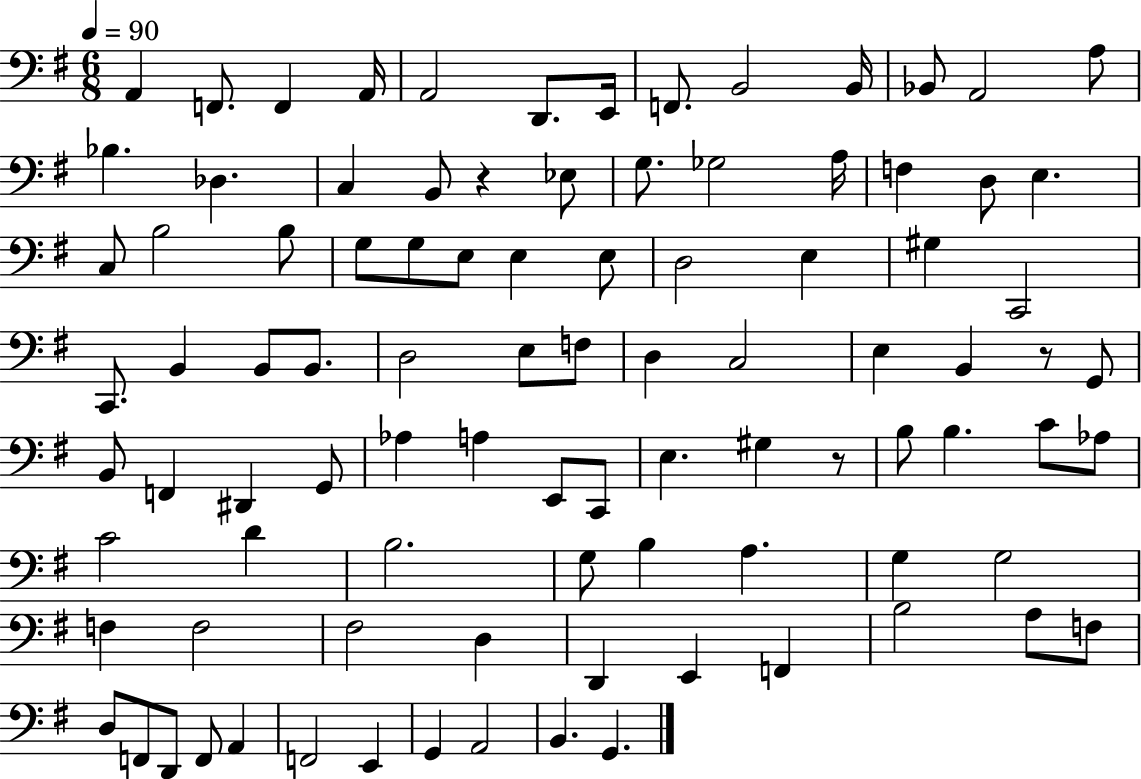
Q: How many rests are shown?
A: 3